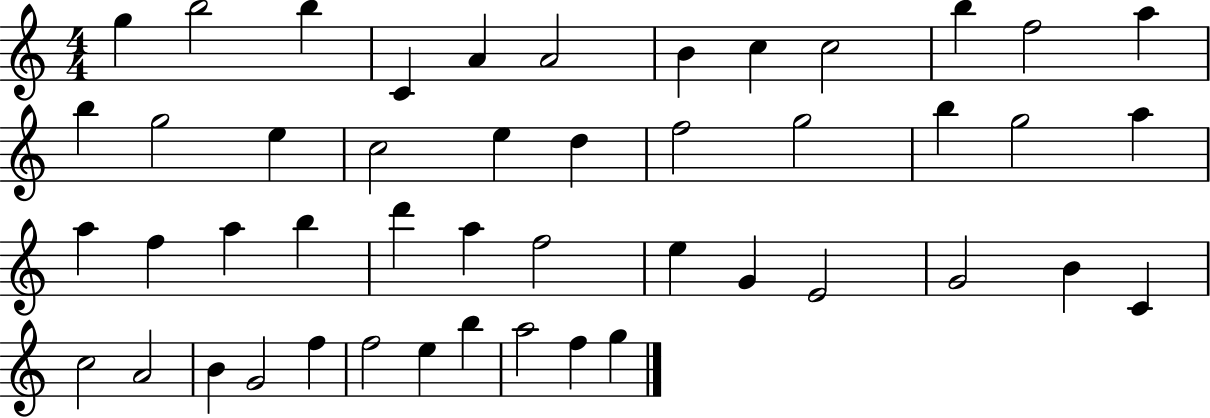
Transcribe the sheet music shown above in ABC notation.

X:1
T:
M:4/4
L:1/8
K:C
g2 b4 b2 | C2 A2 A4 | B2 c2 c4 | b2 f4 a2 |
b2 g4 e2 | c4 e2 d2 | f4 g4 | b2 g4 a2 |
a2 f2 a2 b2 | d'2 a2 f4 | e2 G2 E4 | G4 B2 C2 |
c4 A4 | B2 G4 f2 | f4 e2 b2 | a4 f2 g2 |]